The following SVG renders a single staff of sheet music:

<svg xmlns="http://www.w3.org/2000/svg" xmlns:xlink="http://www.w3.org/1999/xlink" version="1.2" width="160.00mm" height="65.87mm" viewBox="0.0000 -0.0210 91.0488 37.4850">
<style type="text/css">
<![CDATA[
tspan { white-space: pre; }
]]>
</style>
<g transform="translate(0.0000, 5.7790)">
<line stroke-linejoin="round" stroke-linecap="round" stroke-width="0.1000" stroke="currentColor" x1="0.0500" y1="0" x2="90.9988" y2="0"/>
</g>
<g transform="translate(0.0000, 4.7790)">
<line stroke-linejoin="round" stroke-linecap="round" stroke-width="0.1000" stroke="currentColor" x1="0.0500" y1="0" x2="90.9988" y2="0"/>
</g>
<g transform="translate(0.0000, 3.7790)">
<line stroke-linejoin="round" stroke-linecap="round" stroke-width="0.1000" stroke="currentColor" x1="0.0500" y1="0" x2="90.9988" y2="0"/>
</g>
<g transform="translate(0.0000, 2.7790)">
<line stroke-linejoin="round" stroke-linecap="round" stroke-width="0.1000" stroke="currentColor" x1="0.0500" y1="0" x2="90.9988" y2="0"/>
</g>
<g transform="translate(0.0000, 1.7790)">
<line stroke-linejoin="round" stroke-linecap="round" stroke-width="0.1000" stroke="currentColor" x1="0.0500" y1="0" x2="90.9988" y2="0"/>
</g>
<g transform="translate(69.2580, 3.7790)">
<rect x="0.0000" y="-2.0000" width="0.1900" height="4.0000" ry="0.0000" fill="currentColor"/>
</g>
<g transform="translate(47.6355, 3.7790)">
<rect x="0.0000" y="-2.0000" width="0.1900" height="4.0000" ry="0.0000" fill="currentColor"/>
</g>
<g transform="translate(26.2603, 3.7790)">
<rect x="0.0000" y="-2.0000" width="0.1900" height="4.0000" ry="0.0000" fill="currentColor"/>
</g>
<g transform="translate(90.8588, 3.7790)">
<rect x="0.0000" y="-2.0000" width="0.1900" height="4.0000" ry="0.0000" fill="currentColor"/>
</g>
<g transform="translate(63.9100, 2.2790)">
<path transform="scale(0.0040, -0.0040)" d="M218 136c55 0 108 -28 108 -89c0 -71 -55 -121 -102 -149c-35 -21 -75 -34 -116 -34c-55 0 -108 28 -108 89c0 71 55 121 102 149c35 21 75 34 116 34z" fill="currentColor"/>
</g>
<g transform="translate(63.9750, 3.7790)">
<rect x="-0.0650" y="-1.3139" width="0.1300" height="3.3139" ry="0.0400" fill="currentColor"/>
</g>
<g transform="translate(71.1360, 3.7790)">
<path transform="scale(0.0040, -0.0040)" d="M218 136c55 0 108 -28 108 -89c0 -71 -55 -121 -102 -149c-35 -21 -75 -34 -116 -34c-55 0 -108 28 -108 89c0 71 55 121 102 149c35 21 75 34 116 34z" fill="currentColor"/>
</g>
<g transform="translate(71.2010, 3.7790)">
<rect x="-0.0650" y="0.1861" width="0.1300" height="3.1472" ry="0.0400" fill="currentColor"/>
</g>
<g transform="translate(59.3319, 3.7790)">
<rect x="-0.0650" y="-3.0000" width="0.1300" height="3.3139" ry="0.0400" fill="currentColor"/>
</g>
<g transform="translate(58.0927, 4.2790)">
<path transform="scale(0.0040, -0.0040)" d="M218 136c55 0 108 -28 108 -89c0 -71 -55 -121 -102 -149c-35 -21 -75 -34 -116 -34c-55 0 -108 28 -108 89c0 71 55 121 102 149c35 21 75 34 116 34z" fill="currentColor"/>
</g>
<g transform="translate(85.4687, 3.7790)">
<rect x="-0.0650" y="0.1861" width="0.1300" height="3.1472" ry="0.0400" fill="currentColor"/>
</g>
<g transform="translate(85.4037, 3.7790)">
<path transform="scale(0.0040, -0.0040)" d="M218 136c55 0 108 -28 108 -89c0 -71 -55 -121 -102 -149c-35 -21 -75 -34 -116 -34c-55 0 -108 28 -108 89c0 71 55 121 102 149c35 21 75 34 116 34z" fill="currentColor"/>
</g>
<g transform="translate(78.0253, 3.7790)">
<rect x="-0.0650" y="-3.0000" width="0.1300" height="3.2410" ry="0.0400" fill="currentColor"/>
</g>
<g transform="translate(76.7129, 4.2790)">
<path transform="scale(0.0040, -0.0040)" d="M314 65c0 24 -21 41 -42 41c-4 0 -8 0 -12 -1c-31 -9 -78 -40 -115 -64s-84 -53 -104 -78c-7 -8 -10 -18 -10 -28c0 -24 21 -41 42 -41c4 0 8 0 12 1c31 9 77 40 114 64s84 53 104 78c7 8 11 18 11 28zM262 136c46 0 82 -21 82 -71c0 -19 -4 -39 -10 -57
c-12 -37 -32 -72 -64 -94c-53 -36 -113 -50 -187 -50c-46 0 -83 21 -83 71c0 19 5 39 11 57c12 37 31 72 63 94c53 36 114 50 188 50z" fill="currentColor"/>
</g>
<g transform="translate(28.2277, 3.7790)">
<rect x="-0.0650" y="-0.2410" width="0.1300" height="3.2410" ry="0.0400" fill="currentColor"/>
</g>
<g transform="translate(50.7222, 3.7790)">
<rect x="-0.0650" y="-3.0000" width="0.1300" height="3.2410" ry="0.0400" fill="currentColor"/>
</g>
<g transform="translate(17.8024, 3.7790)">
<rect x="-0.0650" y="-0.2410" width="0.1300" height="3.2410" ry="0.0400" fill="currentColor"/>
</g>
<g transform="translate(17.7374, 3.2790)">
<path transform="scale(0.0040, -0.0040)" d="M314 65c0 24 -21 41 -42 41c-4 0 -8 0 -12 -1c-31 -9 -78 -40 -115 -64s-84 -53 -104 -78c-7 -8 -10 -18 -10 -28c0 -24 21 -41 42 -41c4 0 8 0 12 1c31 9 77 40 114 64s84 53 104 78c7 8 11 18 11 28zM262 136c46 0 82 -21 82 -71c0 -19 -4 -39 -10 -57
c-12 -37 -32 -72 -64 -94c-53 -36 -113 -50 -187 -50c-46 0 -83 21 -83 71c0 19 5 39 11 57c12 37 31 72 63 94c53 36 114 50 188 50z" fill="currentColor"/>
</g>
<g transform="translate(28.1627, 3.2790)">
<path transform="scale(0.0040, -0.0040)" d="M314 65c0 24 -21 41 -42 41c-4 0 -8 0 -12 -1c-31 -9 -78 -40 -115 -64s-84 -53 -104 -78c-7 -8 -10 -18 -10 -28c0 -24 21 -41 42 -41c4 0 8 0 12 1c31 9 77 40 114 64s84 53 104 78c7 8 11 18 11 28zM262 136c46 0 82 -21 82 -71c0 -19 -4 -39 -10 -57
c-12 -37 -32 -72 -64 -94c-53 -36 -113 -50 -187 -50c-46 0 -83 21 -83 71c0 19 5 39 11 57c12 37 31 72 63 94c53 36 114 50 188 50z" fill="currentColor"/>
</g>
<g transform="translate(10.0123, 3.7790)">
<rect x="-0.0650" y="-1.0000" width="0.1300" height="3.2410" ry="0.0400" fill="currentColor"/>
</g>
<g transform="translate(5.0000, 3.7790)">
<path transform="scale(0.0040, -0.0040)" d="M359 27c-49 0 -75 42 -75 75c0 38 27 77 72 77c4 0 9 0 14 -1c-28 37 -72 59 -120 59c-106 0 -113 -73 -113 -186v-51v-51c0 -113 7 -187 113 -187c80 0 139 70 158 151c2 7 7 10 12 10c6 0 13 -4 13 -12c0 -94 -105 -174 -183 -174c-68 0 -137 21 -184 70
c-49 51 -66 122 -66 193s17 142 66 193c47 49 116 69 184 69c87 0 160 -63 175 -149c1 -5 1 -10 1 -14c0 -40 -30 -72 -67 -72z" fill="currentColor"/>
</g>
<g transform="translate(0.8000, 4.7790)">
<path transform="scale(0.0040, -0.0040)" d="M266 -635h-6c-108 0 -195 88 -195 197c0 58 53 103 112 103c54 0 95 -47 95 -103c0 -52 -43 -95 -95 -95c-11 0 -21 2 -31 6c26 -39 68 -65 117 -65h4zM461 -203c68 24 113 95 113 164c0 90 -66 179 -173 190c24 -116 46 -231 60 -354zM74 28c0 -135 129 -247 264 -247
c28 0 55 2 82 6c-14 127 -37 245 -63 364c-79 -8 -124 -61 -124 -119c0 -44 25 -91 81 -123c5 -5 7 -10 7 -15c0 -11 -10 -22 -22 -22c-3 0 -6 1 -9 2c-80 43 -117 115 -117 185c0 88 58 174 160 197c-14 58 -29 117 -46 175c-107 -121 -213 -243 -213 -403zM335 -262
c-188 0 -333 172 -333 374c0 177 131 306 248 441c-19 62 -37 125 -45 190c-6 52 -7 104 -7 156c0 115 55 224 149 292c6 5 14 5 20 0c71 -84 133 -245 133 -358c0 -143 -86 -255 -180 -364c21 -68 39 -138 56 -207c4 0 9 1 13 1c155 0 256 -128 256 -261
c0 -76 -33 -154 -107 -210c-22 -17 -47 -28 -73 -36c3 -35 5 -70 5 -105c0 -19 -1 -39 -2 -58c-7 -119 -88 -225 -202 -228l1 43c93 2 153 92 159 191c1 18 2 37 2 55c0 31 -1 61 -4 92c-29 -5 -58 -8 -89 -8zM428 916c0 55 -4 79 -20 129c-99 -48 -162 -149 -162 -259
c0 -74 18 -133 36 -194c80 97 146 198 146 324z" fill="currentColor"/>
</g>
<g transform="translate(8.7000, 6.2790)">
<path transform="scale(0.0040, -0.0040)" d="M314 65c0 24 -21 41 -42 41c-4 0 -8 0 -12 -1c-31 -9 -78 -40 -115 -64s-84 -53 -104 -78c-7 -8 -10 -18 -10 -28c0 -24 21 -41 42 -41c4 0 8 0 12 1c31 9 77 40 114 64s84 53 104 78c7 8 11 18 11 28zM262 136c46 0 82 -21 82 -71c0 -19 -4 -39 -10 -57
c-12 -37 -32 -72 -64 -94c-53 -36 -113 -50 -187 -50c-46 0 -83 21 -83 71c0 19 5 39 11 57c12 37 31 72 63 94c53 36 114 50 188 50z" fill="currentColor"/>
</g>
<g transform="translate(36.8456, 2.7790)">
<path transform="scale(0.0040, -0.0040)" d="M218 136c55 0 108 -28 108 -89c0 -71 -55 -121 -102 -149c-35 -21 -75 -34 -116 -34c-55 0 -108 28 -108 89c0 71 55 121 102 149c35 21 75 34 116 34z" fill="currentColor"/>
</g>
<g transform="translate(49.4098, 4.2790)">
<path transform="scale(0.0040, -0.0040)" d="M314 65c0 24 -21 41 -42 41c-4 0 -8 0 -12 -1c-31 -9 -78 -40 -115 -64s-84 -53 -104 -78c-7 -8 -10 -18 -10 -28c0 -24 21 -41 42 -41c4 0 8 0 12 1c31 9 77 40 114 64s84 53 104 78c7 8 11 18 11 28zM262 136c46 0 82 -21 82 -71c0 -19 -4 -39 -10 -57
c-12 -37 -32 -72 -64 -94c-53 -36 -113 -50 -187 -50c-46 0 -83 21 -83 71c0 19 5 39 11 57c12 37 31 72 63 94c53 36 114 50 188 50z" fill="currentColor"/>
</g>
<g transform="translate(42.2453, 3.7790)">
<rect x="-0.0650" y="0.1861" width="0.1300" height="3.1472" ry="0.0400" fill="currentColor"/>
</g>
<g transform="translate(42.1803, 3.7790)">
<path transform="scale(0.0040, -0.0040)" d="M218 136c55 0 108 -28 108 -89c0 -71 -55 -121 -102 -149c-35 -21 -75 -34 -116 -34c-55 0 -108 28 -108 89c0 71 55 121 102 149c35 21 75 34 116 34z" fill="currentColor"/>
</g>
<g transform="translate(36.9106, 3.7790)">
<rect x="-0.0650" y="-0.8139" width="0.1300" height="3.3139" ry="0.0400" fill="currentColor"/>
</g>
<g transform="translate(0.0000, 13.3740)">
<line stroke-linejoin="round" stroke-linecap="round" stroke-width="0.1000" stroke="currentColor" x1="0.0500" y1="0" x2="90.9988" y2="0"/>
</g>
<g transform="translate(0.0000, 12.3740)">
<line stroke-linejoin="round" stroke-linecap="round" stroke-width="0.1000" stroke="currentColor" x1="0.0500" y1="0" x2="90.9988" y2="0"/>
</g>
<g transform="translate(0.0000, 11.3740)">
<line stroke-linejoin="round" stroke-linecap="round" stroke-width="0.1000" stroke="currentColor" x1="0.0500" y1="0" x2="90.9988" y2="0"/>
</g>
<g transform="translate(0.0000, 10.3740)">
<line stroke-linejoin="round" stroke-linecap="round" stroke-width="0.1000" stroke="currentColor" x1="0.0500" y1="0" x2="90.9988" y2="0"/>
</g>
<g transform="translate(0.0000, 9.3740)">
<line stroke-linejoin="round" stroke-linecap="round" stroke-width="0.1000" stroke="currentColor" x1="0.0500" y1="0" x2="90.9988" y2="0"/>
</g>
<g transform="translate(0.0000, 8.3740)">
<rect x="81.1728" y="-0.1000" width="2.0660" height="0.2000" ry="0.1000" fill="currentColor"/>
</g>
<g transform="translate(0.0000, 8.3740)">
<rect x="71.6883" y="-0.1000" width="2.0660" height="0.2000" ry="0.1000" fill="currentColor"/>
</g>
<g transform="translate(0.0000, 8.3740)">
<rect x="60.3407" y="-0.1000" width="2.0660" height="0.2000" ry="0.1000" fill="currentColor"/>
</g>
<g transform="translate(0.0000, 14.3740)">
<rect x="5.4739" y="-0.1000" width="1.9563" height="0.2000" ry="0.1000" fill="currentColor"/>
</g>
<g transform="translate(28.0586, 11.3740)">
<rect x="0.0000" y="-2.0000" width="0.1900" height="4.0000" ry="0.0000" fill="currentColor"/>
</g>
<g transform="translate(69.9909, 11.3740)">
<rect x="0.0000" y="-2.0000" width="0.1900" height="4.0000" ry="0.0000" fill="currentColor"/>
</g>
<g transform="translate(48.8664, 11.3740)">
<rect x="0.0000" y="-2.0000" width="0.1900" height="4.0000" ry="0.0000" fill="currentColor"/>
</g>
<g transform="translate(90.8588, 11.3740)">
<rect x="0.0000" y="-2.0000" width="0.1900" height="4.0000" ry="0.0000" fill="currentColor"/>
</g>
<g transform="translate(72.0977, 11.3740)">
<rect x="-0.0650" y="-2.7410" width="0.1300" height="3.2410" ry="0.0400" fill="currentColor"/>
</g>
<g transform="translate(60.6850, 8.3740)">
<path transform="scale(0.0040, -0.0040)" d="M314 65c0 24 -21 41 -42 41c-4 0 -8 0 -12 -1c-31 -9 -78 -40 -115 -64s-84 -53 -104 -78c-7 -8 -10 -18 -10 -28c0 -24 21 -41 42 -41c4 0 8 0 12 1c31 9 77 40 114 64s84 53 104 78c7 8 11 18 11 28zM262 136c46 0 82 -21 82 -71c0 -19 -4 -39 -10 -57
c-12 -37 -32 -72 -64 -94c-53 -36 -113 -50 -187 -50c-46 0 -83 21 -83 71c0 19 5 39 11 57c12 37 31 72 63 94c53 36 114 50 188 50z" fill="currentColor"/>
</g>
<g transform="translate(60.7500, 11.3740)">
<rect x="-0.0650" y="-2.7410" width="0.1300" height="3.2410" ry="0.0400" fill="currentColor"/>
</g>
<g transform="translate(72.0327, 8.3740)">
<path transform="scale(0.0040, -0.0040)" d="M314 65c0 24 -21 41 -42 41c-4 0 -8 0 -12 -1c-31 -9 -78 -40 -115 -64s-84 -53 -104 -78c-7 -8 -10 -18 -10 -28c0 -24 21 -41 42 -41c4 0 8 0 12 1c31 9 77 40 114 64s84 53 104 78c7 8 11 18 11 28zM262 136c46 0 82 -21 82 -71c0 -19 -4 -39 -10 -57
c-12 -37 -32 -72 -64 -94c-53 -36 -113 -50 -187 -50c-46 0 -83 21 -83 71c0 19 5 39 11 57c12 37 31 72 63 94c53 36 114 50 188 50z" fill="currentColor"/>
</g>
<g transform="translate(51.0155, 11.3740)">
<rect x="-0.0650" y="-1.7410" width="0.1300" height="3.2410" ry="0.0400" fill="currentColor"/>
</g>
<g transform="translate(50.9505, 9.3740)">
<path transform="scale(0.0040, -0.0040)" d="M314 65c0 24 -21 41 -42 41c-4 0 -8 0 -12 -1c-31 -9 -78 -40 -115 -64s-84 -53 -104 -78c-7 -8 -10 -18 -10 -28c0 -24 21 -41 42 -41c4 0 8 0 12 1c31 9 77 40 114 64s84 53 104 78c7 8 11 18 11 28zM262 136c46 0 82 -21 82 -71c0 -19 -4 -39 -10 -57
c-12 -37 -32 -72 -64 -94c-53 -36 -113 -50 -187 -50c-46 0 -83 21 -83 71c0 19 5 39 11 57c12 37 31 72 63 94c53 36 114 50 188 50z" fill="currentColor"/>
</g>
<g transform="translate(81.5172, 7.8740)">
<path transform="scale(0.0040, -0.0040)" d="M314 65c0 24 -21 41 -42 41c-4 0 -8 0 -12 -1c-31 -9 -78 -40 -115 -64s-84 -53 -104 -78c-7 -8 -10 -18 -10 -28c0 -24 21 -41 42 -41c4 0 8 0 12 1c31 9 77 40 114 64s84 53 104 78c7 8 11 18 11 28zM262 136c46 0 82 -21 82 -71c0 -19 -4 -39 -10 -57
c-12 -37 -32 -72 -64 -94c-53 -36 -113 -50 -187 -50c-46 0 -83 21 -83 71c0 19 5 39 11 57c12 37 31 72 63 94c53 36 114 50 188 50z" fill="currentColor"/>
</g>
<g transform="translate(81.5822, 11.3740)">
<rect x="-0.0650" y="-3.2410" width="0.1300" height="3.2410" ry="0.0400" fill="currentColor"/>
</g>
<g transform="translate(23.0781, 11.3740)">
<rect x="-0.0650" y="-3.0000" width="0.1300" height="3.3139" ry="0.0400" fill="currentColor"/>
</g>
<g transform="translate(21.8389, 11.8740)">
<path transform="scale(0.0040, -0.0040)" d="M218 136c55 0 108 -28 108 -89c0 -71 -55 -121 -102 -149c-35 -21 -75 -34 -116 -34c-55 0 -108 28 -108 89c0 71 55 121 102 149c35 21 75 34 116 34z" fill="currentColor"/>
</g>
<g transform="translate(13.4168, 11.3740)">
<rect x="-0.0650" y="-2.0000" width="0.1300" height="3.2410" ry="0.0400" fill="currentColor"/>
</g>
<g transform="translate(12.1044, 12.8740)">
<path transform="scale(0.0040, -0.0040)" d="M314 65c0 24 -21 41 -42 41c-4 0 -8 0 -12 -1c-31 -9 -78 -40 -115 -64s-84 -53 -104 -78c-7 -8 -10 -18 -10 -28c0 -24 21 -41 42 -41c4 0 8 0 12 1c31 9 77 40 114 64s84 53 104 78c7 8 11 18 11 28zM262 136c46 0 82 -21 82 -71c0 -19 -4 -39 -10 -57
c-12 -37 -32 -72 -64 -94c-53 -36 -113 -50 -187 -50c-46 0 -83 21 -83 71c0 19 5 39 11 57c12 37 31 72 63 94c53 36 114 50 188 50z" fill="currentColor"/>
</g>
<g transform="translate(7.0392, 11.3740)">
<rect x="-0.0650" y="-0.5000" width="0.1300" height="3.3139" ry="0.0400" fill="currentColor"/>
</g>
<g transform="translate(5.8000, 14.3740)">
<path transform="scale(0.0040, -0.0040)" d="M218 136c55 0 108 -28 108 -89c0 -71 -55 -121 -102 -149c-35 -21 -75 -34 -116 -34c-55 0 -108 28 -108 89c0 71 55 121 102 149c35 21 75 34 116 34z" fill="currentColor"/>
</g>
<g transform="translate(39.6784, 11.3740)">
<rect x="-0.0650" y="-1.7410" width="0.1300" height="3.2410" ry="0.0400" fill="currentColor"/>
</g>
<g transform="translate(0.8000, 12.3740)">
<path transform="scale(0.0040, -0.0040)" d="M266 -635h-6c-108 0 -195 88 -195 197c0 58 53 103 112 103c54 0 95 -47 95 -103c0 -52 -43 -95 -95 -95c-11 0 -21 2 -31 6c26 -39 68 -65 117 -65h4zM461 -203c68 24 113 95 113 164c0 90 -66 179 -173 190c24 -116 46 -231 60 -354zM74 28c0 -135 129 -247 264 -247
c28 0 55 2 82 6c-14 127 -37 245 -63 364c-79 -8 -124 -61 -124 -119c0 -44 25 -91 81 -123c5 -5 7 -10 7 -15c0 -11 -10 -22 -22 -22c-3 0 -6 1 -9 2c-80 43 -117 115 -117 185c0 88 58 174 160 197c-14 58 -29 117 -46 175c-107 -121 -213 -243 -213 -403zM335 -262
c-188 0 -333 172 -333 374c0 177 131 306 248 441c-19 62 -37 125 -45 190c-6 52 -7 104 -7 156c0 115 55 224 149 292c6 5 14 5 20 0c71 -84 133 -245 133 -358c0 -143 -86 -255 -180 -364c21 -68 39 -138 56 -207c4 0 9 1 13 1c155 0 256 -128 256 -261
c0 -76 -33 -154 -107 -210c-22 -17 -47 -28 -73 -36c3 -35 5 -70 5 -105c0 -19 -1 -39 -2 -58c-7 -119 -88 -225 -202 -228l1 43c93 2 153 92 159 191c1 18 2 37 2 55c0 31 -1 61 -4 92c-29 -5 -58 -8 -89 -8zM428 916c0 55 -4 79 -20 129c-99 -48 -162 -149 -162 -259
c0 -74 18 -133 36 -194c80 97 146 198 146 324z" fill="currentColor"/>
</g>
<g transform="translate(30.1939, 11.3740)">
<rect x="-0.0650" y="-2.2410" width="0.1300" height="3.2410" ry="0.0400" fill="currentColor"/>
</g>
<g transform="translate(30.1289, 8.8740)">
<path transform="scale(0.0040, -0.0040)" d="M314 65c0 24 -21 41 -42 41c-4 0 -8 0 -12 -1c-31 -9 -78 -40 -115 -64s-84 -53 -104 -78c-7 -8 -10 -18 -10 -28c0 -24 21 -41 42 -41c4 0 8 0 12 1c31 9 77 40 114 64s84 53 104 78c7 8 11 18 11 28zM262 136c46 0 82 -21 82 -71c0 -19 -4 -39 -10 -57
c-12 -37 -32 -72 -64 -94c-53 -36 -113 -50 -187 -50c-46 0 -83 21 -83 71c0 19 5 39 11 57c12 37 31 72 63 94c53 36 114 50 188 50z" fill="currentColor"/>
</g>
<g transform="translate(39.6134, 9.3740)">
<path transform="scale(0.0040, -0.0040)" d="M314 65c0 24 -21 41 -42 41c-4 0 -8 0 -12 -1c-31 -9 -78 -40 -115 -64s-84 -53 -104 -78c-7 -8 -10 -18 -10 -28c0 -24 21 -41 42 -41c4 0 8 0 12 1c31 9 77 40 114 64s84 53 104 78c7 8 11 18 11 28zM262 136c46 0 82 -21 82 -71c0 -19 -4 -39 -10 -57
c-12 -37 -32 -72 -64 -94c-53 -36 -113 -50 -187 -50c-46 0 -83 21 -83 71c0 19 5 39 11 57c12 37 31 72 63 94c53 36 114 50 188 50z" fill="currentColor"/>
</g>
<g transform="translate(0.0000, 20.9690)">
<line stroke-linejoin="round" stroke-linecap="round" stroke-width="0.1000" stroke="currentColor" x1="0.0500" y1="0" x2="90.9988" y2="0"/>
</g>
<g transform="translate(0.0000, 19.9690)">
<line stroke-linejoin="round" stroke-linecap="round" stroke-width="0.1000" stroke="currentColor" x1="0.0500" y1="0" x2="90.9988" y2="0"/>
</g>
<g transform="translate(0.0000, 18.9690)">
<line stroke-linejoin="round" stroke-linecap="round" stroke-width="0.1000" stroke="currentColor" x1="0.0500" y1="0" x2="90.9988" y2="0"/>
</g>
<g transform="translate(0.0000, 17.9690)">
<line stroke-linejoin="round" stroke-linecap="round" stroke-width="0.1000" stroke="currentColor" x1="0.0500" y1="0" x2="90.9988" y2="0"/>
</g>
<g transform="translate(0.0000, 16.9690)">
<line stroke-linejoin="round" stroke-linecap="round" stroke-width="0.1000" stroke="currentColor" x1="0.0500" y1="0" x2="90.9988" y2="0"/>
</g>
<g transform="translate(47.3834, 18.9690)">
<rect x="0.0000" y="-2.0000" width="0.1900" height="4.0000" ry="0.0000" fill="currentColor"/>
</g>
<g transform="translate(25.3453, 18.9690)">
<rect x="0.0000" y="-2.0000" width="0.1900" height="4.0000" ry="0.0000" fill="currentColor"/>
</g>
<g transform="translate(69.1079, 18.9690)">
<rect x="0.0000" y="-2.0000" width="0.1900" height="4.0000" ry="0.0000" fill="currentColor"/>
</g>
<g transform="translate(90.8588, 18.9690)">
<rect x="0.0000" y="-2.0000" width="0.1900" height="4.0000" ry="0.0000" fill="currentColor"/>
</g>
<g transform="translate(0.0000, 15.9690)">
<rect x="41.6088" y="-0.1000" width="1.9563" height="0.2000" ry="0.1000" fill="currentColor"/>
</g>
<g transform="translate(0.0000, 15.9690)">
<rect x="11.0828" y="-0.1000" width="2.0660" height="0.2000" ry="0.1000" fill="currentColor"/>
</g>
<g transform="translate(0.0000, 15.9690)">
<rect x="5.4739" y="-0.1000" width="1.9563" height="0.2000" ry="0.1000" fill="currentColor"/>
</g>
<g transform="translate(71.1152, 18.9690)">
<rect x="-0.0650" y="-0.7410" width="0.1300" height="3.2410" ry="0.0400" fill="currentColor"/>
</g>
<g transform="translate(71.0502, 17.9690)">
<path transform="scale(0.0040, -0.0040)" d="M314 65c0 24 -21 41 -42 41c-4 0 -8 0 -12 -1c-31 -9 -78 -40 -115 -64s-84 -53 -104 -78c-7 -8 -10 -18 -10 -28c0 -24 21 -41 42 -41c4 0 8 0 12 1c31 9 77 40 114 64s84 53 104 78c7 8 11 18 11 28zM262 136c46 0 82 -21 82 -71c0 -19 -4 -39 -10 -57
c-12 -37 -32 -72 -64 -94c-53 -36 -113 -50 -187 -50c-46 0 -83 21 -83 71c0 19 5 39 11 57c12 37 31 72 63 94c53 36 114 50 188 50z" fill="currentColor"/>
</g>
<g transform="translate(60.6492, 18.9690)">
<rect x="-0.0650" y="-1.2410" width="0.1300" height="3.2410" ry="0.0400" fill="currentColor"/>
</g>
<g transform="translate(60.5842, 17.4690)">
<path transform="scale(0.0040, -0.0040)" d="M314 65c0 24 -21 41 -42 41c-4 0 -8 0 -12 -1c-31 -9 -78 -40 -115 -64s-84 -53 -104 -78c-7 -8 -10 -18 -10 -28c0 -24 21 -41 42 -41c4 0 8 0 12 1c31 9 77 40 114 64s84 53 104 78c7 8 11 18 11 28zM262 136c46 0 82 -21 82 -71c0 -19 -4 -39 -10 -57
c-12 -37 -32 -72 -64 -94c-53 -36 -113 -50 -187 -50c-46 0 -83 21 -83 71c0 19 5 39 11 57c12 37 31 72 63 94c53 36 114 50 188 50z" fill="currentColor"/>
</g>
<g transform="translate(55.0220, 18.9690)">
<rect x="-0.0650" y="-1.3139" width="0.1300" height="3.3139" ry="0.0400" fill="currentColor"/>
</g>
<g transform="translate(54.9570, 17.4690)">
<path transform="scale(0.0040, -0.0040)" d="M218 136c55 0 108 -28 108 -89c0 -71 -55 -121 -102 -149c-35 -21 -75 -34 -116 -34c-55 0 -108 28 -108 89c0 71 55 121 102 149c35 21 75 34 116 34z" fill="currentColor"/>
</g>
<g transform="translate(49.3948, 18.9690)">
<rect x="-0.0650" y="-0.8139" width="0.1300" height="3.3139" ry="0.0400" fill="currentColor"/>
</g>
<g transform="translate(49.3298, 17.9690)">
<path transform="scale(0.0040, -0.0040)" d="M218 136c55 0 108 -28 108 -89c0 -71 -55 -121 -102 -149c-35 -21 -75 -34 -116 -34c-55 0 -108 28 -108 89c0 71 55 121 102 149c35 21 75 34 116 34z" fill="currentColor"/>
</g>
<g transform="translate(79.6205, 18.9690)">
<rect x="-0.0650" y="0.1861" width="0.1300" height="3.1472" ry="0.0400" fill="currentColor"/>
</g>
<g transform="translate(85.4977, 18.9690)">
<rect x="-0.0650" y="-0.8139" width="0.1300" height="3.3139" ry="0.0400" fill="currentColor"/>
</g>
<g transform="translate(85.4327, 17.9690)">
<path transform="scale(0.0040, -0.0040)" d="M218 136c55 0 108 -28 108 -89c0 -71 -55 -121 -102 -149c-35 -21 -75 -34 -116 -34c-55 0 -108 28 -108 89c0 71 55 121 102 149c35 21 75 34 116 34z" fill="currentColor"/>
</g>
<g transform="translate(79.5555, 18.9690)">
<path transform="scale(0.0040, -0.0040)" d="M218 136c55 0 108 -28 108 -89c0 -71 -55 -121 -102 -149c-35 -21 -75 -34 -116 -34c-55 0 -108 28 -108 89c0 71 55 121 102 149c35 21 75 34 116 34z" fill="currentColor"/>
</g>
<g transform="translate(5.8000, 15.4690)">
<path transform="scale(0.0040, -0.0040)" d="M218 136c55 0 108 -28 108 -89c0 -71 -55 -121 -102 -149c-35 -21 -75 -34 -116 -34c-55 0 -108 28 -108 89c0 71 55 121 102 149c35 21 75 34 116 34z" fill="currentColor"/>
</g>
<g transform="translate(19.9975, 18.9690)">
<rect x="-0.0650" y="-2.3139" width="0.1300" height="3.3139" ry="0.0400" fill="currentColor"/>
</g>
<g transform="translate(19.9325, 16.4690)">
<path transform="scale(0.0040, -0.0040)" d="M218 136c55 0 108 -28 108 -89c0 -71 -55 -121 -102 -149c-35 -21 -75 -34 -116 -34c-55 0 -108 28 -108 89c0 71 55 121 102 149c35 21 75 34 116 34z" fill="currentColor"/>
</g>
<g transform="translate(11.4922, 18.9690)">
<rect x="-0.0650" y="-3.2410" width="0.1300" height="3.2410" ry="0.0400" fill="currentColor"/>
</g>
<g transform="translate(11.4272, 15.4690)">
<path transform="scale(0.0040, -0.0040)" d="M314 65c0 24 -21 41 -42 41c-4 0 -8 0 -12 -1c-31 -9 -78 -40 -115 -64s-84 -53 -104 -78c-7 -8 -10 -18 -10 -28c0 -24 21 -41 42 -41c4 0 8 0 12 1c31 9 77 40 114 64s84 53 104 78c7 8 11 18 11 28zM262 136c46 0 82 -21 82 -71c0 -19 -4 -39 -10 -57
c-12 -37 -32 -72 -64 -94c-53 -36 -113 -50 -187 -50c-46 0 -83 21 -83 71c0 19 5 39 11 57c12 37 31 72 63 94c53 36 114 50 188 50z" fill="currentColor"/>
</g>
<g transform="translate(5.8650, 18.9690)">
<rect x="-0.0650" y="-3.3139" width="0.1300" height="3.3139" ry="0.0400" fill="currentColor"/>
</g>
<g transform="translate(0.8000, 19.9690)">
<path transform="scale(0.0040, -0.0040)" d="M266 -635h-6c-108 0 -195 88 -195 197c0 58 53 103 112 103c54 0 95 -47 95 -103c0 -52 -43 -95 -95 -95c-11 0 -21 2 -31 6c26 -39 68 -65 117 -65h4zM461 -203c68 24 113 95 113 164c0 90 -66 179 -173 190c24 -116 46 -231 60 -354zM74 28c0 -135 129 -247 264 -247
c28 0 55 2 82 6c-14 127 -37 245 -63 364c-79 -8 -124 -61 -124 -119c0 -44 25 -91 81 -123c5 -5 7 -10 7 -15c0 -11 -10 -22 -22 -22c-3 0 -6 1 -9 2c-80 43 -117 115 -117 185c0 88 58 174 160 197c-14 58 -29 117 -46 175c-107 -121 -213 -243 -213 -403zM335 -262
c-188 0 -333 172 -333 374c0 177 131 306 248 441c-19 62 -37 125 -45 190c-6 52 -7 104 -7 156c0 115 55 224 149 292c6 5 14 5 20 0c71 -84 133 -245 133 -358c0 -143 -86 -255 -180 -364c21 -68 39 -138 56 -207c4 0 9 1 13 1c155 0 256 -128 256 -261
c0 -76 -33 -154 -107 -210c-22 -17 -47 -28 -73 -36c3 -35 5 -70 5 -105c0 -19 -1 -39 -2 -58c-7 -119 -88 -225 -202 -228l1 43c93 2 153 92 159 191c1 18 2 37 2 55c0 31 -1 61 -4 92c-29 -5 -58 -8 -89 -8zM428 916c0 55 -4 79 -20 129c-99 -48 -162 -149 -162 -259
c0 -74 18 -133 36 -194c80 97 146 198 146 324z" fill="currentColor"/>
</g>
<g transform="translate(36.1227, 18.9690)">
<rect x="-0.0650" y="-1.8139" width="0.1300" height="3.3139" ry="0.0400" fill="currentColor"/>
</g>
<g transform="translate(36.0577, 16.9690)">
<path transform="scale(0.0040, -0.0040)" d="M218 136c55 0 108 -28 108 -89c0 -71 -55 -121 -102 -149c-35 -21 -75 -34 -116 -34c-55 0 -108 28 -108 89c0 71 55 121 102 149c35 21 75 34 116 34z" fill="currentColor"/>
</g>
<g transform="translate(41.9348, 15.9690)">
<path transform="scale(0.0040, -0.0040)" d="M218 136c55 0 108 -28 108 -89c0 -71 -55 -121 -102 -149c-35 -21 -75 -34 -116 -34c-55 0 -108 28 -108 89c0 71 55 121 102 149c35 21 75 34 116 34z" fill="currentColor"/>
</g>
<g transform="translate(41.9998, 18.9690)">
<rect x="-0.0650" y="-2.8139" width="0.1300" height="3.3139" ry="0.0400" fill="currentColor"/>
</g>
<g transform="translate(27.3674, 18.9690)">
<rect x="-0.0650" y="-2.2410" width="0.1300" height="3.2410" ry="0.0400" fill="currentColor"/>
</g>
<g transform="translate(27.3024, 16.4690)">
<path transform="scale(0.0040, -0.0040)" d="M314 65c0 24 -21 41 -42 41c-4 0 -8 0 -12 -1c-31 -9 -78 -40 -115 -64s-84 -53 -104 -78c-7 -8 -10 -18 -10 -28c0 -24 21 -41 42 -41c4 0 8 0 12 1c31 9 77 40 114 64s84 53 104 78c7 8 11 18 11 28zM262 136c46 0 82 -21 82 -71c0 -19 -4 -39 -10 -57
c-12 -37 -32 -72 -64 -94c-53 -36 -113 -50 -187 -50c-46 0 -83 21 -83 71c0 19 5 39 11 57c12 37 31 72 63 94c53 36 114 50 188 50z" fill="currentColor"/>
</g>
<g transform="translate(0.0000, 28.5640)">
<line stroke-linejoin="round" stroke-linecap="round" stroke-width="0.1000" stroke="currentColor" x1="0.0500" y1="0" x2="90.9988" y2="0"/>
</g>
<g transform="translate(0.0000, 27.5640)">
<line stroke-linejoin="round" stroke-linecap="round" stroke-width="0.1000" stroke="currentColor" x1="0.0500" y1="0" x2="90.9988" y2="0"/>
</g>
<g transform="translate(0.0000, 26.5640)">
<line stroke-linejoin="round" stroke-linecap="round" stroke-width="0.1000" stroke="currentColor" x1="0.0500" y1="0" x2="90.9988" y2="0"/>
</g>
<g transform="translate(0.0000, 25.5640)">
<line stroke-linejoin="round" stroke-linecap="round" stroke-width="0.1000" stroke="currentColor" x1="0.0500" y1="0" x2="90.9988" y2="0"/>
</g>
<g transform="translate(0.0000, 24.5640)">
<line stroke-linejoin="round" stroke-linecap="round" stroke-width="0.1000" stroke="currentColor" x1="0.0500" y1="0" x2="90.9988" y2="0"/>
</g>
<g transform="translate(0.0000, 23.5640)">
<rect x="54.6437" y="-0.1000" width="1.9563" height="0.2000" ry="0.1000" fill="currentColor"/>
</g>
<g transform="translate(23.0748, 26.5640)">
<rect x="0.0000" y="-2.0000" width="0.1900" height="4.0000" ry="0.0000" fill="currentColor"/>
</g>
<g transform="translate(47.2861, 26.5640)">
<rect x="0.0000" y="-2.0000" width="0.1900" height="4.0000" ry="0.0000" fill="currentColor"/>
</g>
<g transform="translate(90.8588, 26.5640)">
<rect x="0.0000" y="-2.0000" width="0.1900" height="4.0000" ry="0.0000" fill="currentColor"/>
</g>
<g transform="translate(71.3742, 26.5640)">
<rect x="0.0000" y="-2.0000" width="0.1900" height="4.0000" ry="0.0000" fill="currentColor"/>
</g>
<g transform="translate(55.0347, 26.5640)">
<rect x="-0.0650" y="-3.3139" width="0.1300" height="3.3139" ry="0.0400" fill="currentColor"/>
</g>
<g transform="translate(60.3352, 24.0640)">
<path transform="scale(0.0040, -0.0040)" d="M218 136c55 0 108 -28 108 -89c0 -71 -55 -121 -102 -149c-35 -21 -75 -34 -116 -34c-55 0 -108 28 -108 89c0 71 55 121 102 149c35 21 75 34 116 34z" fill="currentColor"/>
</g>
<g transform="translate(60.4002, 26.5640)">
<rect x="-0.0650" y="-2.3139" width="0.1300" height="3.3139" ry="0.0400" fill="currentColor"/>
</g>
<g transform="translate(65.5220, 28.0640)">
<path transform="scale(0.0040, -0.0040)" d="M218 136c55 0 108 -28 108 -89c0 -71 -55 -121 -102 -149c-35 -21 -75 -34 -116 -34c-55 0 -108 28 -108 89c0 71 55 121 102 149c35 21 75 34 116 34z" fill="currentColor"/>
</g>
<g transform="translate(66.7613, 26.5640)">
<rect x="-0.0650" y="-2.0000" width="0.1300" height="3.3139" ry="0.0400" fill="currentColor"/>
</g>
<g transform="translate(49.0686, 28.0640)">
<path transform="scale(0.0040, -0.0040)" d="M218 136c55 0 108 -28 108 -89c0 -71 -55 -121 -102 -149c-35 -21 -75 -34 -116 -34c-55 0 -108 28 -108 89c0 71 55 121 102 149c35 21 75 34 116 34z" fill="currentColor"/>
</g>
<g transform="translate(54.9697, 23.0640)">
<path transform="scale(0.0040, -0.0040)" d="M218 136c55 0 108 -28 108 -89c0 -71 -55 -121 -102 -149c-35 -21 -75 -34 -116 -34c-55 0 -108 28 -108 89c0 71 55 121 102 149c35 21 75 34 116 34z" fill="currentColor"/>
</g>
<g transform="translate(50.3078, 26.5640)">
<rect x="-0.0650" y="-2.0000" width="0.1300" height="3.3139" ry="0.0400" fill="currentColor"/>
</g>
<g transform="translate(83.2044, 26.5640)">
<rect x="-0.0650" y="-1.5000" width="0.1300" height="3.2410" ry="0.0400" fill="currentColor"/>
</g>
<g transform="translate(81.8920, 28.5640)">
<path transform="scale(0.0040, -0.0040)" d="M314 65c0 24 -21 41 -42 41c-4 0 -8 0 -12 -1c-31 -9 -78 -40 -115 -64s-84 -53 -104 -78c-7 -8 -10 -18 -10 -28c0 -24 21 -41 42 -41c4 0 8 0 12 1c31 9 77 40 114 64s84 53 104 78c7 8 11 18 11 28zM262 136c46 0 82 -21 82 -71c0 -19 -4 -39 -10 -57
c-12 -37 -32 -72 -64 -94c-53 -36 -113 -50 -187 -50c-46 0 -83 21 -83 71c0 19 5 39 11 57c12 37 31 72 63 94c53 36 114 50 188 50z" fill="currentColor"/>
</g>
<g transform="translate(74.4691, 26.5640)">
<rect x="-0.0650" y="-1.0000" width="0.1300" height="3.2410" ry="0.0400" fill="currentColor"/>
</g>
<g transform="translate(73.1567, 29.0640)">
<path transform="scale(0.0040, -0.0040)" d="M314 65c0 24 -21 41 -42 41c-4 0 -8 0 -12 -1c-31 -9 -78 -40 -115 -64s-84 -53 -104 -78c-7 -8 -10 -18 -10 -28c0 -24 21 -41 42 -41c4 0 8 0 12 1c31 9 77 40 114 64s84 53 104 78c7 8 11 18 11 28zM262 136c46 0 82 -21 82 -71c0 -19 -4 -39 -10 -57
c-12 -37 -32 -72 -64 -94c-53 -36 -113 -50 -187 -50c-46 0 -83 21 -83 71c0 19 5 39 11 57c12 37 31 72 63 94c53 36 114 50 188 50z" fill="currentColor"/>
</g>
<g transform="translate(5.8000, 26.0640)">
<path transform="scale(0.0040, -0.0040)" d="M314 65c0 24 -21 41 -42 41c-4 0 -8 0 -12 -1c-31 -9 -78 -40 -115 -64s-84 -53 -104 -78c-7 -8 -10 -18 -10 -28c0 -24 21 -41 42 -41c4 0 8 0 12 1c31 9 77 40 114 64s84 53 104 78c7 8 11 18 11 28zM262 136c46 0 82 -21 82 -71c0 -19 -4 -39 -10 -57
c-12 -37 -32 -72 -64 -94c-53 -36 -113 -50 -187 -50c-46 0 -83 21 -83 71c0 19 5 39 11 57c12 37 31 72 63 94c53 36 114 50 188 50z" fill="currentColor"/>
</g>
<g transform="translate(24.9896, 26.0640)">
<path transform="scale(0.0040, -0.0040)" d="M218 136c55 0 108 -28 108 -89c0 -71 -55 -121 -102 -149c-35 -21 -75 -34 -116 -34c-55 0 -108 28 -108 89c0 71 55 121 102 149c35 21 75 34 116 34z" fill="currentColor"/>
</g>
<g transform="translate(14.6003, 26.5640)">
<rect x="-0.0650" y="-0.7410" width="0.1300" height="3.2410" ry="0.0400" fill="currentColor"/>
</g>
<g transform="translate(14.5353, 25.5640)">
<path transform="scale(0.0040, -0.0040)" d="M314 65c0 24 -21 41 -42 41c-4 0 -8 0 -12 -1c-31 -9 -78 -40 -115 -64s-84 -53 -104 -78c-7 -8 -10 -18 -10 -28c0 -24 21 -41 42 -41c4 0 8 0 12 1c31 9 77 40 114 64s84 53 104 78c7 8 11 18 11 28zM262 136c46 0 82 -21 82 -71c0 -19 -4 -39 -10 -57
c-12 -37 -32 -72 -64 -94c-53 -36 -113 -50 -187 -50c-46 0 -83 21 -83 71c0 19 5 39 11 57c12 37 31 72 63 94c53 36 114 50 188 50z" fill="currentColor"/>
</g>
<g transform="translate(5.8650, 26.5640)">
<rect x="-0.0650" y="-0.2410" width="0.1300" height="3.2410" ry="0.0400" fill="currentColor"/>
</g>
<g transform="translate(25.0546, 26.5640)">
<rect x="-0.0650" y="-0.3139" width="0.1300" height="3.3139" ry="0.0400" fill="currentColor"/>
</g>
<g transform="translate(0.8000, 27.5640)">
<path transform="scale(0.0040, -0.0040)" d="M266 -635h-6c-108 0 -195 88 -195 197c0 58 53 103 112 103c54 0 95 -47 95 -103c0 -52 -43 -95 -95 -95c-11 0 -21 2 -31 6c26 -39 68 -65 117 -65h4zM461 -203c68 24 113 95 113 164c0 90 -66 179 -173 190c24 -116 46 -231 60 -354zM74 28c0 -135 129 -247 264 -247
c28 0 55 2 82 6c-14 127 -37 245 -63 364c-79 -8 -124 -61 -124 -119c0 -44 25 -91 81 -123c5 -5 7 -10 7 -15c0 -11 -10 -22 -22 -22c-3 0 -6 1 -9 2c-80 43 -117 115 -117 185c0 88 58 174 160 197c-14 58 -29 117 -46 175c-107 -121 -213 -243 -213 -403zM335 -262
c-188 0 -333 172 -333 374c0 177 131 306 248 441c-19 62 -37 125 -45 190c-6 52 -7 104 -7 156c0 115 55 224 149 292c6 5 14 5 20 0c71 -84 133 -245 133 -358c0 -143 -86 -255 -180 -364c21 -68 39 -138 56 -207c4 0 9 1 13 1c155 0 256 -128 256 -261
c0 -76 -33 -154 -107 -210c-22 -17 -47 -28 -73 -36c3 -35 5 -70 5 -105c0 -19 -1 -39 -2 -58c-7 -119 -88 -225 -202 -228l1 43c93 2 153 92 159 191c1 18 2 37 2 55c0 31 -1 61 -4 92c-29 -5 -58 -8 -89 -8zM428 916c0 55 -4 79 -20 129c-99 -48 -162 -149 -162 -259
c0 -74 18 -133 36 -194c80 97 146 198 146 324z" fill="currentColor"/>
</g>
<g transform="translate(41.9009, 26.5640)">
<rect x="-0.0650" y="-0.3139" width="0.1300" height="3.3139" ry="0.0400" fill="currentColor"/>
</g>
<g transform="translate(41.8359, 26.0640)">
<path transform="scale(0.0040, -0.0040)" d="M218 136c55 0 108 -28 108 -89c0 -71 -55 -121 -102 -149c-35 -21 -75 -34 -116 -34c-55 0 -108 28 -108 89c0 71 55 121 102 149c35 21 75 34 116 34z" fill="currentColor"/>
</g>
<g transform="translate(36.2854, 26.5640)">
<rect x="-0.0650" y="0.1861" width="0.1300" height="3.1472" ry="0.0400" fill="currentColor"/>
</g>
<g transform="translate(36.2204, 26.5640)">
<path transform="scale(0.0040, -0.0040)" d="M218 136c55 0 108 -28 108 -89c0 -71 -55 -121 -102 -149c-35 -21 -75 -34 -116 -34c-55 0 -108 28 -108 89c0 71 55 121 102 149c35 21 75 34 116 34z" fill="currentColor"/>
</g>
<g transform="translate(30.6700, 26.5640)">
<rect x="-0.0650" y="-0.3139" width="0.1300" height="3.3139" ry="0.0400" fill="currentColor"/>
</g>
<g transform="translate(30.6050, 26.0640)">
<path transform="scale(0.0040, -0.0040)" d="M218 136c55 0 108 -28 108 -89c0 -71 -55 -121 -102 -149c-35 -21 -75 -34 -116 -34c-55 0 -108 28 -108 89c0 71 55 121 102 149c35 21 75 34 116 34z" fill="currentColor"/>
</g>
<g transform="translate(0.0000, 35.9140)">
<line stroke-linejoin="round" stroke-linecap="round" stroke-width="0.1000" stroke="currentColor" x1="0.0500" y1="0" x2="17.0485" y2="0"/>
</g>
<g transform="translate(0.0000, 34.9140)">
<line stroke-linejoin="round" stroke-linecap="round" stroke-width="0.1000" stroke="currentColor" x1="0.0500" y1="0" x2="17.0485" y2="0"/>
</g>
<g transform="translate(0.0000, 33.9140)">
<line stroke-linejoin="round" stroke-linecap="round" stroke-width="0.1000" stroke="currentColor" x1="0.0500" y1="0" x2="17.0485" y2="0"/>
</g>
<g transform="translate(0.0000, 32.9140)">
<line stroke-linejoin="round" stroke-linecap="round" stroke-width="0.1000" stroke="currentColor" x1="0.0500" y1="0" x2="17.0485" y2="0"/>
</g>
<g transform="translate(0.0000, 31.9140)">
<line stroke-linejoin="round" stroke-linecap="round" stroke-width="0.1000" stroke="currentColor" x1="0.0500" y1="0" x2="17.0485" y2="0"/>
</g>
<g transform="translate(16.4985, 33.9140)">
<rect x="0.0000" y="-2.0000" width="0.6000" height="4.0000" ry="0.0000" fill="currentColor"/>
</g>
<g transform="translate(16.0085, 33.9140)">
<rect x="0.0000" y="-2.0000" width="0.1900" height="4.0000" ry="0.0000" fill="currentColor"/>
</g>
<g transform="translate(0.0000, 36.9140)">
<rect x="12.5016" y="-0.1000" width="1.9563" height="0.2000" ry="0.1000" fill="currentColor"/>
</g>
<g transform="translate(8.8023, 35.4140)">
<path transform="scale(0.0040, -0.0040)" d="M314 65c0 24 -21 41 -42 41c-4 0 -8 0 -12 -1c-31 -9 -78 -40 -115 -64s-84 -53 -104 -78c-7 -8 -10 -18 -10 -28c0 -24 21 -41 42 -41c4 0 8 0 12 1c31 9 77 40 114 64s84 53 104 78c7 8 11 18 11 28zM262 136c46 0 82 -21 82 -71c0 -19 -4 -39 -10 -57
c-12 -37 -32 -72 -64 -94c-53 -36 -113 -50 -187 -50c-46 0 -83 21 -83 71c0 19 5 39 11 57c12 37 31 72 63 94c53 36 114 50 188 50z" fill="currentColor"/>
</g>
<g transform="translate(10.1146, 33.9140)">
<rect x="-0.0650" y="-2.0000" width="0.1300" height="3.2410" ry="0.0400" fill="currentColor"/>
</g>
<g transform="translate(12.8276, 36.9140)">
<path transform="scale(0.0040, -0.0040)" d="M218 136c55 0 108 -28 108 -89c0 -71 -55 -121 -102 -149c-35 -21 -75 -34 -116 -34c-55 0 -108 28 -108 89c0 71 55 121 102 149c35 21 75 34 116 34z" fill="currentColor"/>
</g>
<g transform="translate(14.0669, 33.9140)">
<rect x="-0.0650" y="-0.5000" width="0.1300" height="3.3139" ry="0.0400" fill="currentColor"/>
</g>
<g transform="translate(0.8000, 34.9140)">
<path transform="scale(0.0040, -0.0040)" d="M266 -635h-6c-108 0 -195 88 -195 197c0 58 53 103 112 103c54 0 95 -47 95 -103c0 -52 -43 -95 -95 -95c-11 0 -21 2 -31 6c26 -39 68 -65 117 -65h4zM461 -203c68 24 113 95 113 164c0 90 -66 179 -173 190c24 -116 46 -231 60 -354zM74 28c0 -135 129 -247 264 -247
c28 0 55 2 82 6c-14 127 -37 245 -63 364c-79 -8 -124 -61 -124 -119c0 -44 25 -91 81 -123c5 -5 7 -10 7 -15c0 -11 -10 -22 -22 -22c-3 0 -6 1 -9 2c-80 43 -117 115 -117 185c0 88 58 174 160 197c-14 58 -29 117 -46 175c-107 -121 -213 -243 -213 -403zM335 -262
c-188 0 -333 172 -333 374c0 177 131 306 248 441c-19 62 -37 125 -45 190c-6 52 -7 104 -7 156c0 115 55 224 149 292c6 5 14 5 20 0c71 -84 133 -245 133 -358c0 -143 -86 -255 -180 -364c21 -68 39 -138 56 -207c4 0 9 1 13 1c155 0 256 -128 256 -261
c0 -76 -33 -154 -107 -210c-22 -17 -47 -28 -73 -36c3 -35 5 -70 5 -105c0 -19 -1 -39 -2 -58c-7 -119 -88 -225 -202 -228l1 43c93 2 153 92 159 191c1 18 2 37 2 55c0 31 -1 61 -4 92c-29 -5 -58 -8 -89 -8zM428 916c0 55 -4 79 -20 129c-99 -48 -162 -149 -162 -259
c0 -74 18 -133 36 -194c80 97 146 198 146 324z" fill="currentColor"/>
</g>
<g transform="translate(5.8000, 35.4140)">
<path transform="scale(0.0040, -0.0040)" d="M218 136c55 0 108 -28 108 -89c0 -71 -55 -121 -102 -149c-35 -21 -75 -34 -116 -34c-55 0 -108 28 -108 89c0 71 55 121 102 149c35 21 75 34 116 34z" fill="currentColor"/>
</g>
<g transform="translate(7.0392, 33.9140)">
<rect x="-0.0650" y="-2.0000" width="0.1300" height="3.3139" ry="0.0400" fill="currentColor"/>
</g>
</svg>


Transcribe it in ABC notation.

X:1
T:
M:C
L:1/8
K:C
D4 c4 | c4 d2 B2 | A4 A2 e2 | B2 A4 B2 |
C2 F4 A2 | g4 f4 | f4 a4 | a4 b4 |
b2 b4 g2 | g4 f2 a2 | d2 e2 e4 | d4 B2 d2 |
c4 d4 | c2 c2 B2 c2 | F2 b2 g2 F2 | D4 E4 |
F2 F4 C2 |]